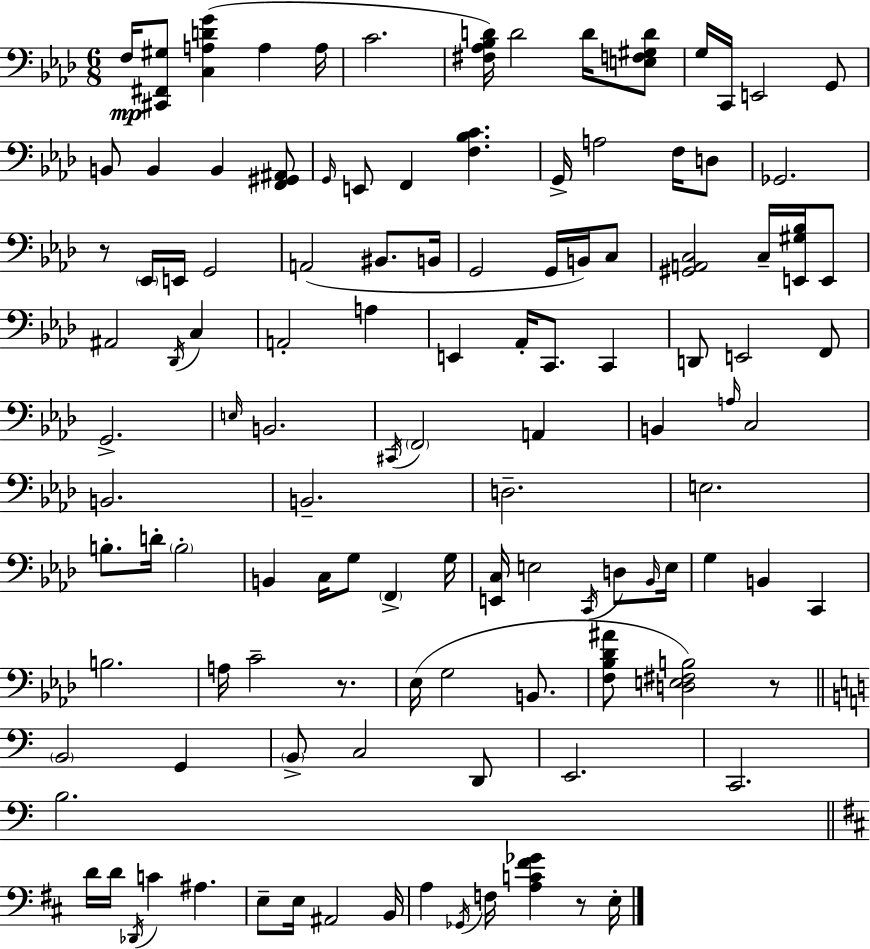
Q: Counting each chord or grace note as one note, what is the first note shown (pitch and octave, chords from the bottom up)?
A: F3